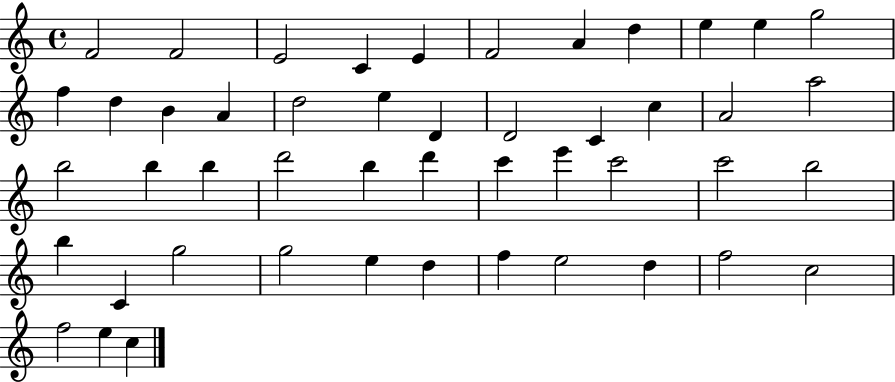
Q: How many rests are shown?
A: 0